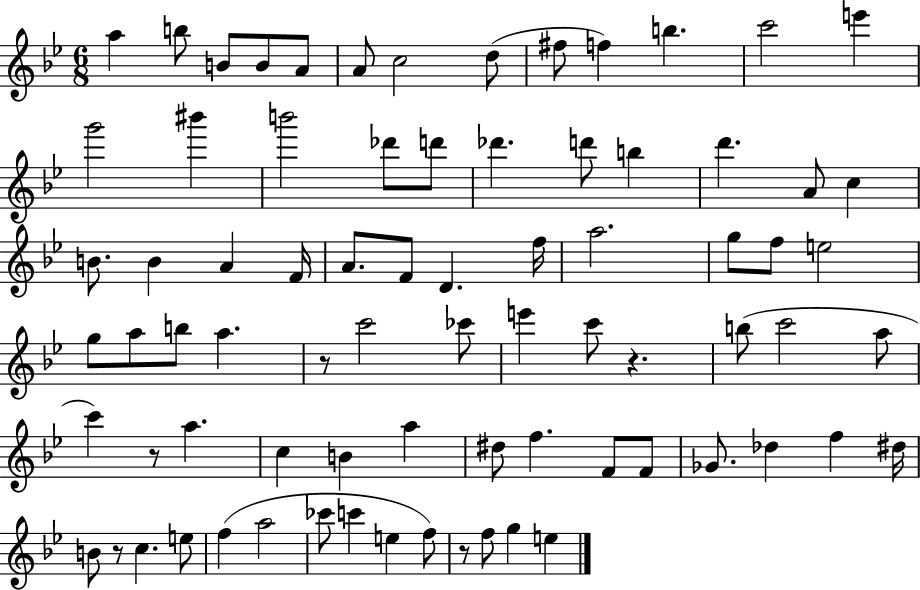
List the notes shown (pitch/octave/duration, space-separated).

A5/q B5/e B4/e B4/e A4/e A4/e C5/h D5/e F#5/e F5/q B5/q. C6/h E6/q G6/h B#6/q B6/h Db6/e D6/e Db6/q. D6/e B5/q D6/q. A4/e C5/q B4/e. B4/q A4/q F4/s A4/e. F4/e D4/q. F5/s A5/h. G5/e F5/e E5/h G5/e A5/e B5/e A5/q. R/e C6/h Cb6/e E6/q C6/e R/q. B5/e C6/h A5/e C6/q R/e A5/q. C5/q B4/q A5/q D#5/e F5/q. F4/e F4/e Gb4/e. Db5/q F5/q D#5/s B4/e R/e C5/q. E5/e F5/q A5/h Cb6/e C6/q E5/q F5/e R/e F5/e G5/q E5/q